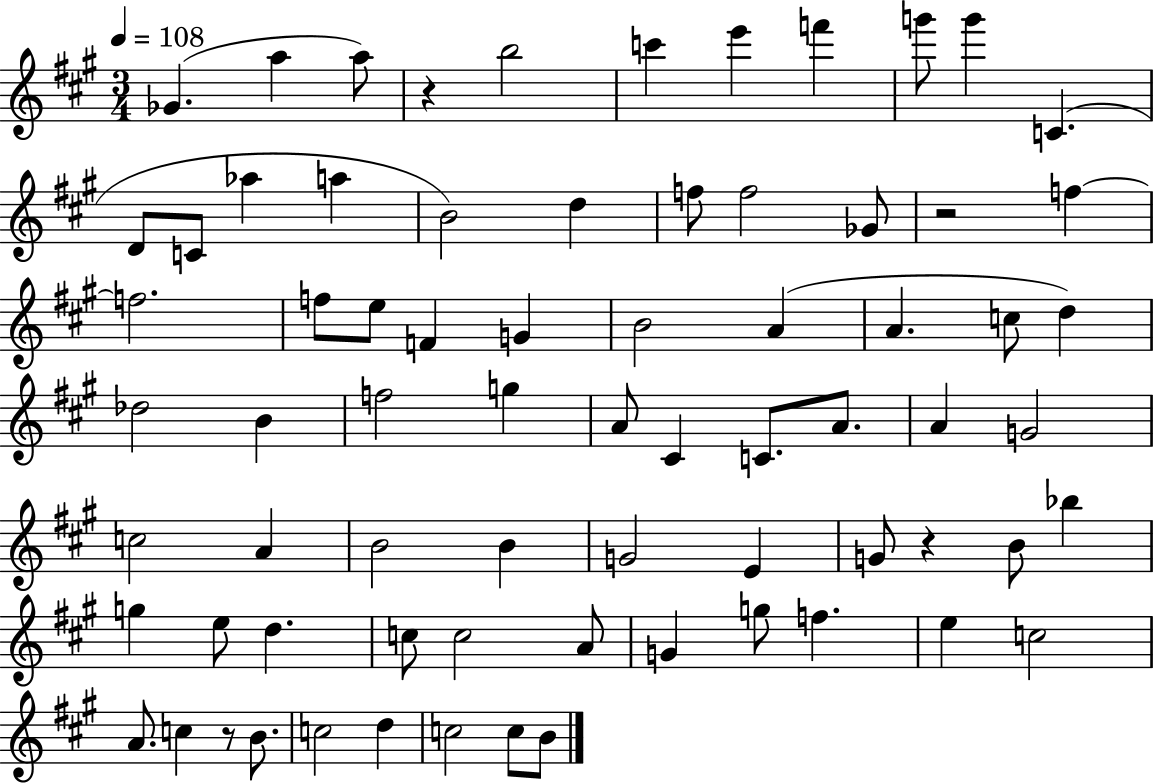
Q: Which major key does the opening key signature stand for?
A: A major